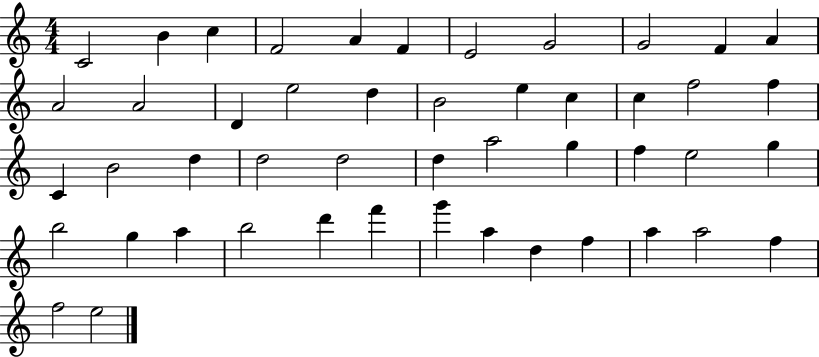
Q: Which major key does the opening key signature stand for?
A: C major